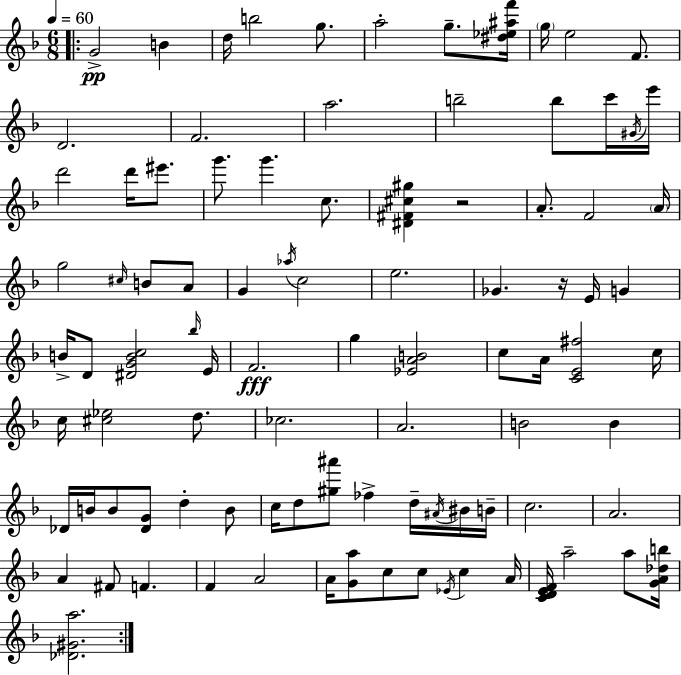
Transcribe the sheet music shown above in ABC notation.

X:1
T:
M:6/8
L:1/8
Q:1/4=60
K:F
|: !pp!!accent!G4 =B2 | d/2 =b4 g3/2 | .a4 !tenuto!g3/2 [^d_e^af']/2 | g/2 e4 F3/2 |
D6 | F6 | a6 | !tenuto!=b4 =b c'/2 {/^G/2} e'/2 |
d'4 d'/2 ^e'3/2 | g'3/2 g'3 c3/2 | [^D^F^c^g]2 z4 | .A3/2 F4 A/2 |
g4 {^c/2} =B A | G2 {/_a/2} c4 | e6 | _G3 z/2 E/2 =G2 |
!accent!=B/2 D [^DG=Bc]4 {_b/2} E/2 | !fff!F6 | g2 [_EA=B]4 | c A/2 [CE^f]4 c/2 |
c/2 [^c_e]4 d3/2 | _c6 | A6 | =B4 =B2 |
_D/2 =B/2 =B [_DG] .=d2 =B | c/2 d [^g^a'] !accent!_f2 !tenuto!d/2 {/^A/2} ^B/2 !tenuto!=B/2 | c6 | A6 |
A2 ^F =F3 | F2 A4 | A/2 [Ga] c c {/_E/2} c2 A/2 | [CDEF]/2 !tenuto!a4 a [GA_d=b]/2 |
[_D^Ga]6 :|